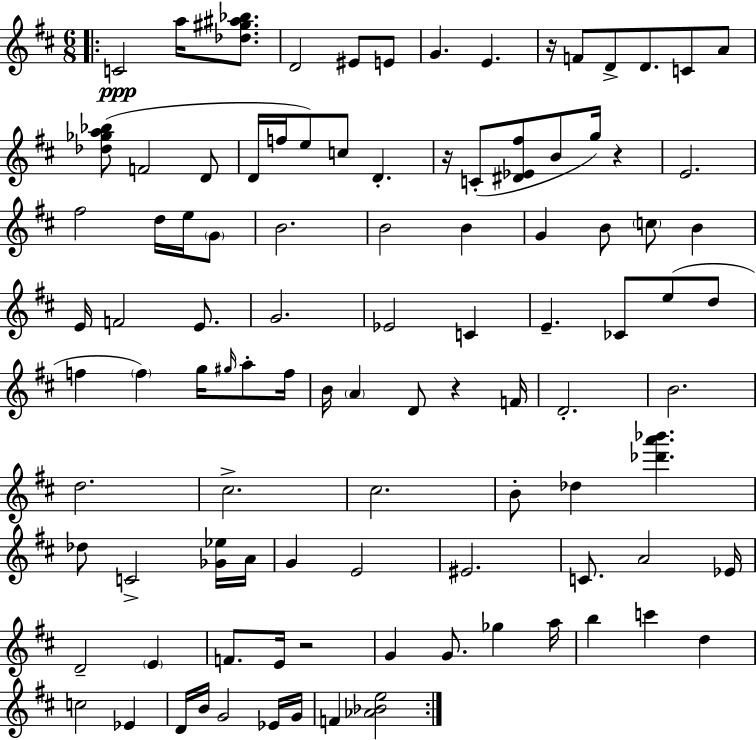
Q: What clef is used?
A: treble